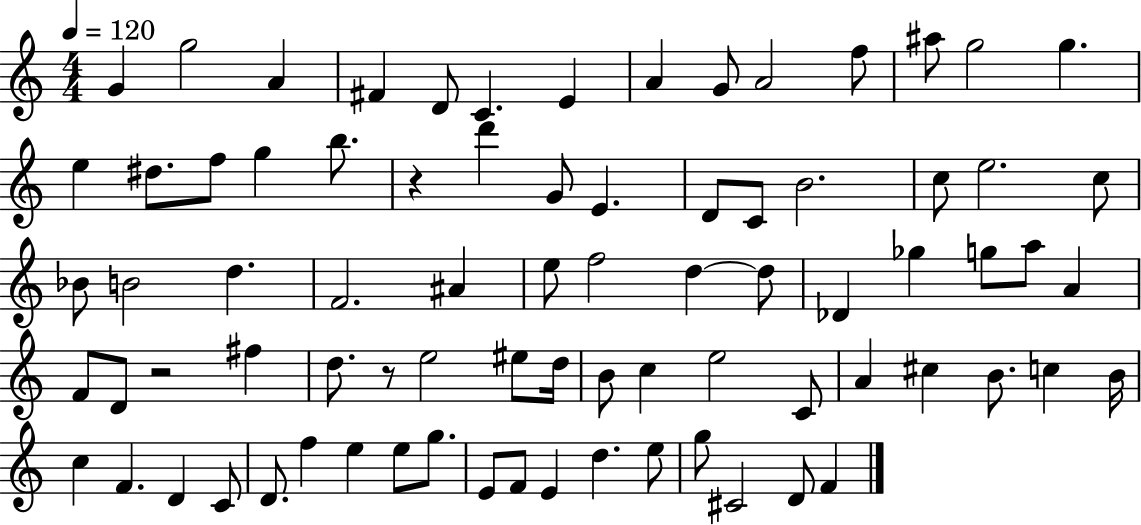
X:1
T:
M:4/4
L:1/8
Q:1/4=120
K:C
G2 g4 A2 | ^F2 D C3 E2 | A2 G A4 f | ^a g4 g3 |
e2 ^d3/2 f g2 b3/2 | z2 d'2 G E3 | D C B6 | c e6 c |
_B =B4 d3 | F6 ^A2 | e f4 d2- d | _D2 _g2 =g a A2 |
F D z4 ^f2 | d3/2 z e4 ^e d/2 | B c2 e4 C | A2 ^c2 B3/2 =c2 B/2 |
c2 F3 D2 C | D3/2 f2 e2 e g3/2 | E F E2 d3 e | g ^C4 D F2 |]